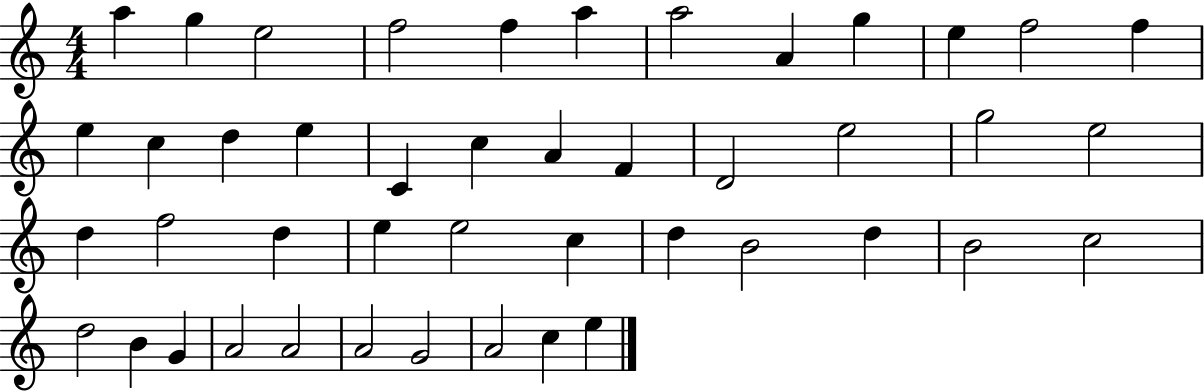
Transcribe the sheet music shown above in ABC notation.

X:1
T:
M:4/4
L:1/8
K:C
a2 g2 e4 | f4 f2 a2 | a4 A2 g2 | e2 f4 f2 |
e2 c2 d2 e2 | C2 c2 A2 F2 | D4 e4 | g4 e4 |
d2 f4 d2 | e2 e4 c2 | d2 B4 d2 | B4 c4 |
d4 B2 G2 | A4 A4 | A4 G4 | A4 c2 e2 |]